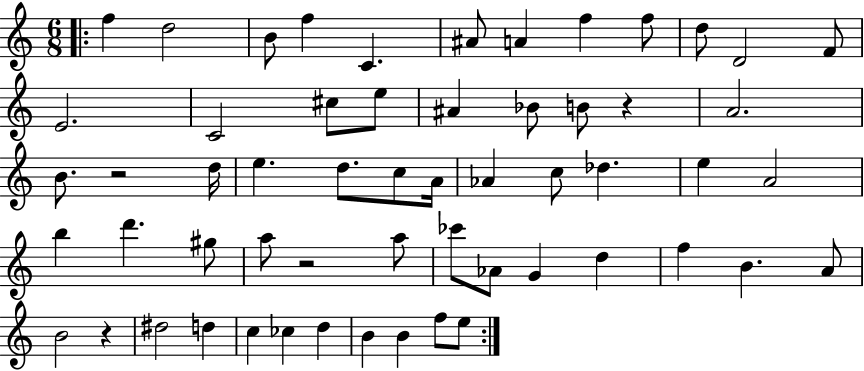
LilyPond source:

{
  \clef treble
  \numericTimeSignature
  \time 6/8
  \key c \major
  \repeat volta 2 { \bar ".|:" f''4 d''2 | b'8 f''4 c'4. | ais'8 a'4 f''4 f''8 | d''8 d'2 f'8 | \break e'2. | c'2 cis''8 e''8 | ais'4 bes'8 b'8 r4 | a'2. | \break b'8. r2 d''16 | e''4. d''8. c''8 a'16 | aes'4 c''8 des''4. | e''4 a'2 | \break b''4 d'''4. gis''8 | a''8 r2 a''8 | ces'''8 aes'8 g'4 d''4 | f''4 b'4. a'8 | \break b'2 r4 | dis''2 d''4 | c''4 ces''4 d''4 | b'4 b'4 f''8 e''8 | \break }
}